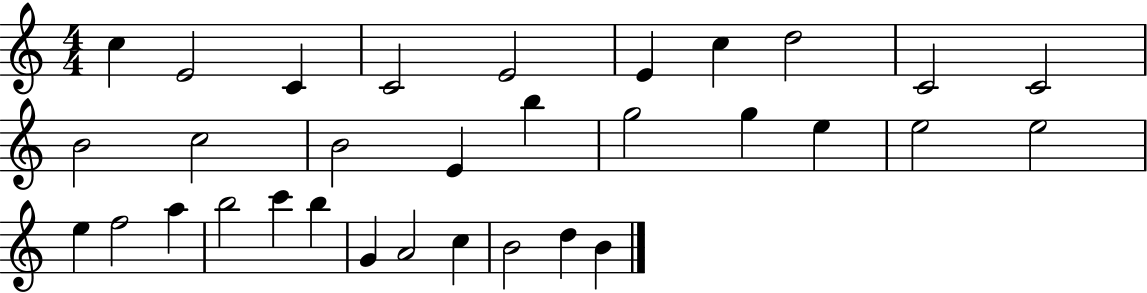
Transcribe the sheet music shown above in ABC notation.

X:1
T:
M:4/4
L:1/8
K:C
c2 E4 C2 | C4 E4 | E2 c2 d4 | C4 C4 |
B4 c4 | B4 E2 b2 | g4 g2 e2 | e4 e4 |
e2 f4 a2 | b4 c'2 b2 | G2 A4 c2 | B4 d2 B2 |]